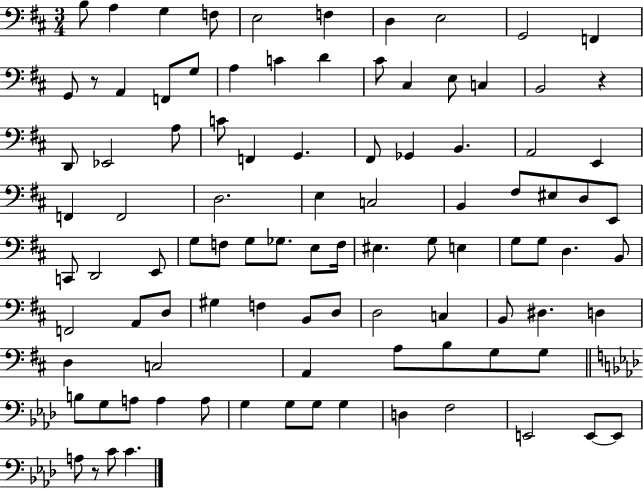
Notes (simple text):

B3/e A3/q G3/q F3/e E3/h F3/q D3/q E3/h G2/h F2/q G2/e R/e A2/q F2/e G3/e A3/q C4/q D4/q C#4/e C#3/q E3/e C3/q B2/h R/q D2/e Eb2/h A3/e C4/e F2/q G2/q. F#2/e Gb2/q B2/q. A2/h E2/q F2/q F2/h D3/h. E3/q C3/h B2/q F#3/e E#3/e D3/e E2/e C2/e D2/h E2/e G3/e F3/e G3/e Gb3/e. E3/e F3/s E#3/q. G3/e E3/q G3/e G3/e D3/q. B2/e F2/h A2/e D3/e G#3/q F3/q B2/e D3/e D3/h C3/q B2/e D#3/q. D3/q D3/q C3/h A2/q A3/e B3/e G3/e G3/e B3/e G3/e A3/e A3/q A3/e G3/q G3/e G3/e G3/q D3/q F3/h E2/h E2/e E2/e A3/e R/e C4/e C4/q.